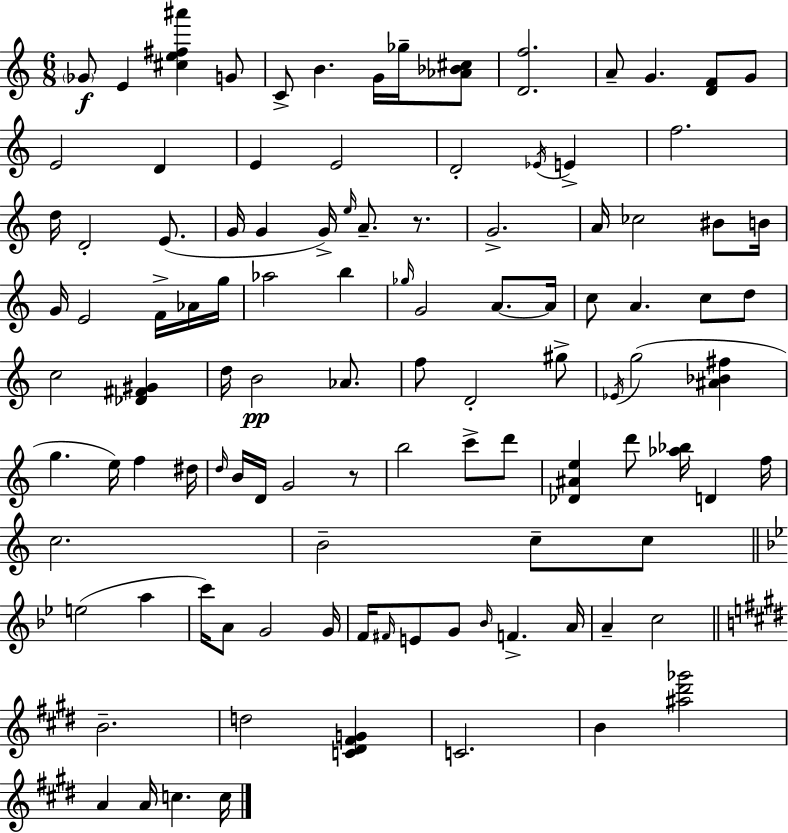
X:1
T:
M:6/8
L:1/8
K:C
!f!_G E2 [^ce^f^a']2 =G | !accent!C B3 G/2 !tenuto!_g/2 [_A_B^c] | [Df]6 | !tenuto!A G3 [DF] G |
E4 D2 | E2 E4 | .D4 {/_E/2} !accent!=E2 | f6 |
d/2 .D4 (E3/2 | G/2 G2 !accent!G/2) {e/2} !tenuto!A3/2 z3/2 | !accent!G6 | A/2 _c4 ^B =B/2 |
G/2 E4 !accent!F/2 _A/2 g/2 | _a4 b2 | {_g/2} =G4 A3/2- A/2 | c A3 c d |
c4 [_D^F^G]2 | d/2 !pp!B4 _A3/2 | f .D4 !accent!^g | {/_E/2} (g4 [^A_B^f]2 |
g3 e/2) f2 ^d/2 | {d/2} B/2 D/2 G4 z | b4 !accent!c' d' | [_D^Ae]2 =d' [_a_b]/2 =D2 f/2 |
c6 | !tenuto!B4 !tenuto!c c ||
K:Bb
(=e4 a2 | c'/2) A G4 G/2 | F/2 {^F/2} =E G {B/2} !accent!=F3 A/2 | !tenuto!A2 c4 ||
K:E
!tenuto!B6 | =d4 [=C^DF=G]2 | =C6 | B2 [^ad'_g']4 |
A2 A/2 =c3 =c/2 |]